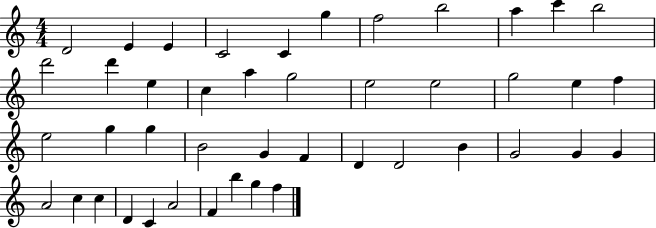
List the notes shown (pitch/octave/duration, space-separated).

D4/h E4/q E4/q C4/h C4/q G5/q F5/h B5/h A5/q C6/q B5/h D6/h D6/q E5/q C5/q A5/q G5/h E5/h E5/h G5/h E5/q F5/q E5/h G5/q G5/q B4/h G4/q F4/q D4/q D4/h B4/q G4/h G4/q G4/q A4/h C5/q C5/q D4/q C4/q A4/h F4/q B5/q G5/q F5/q